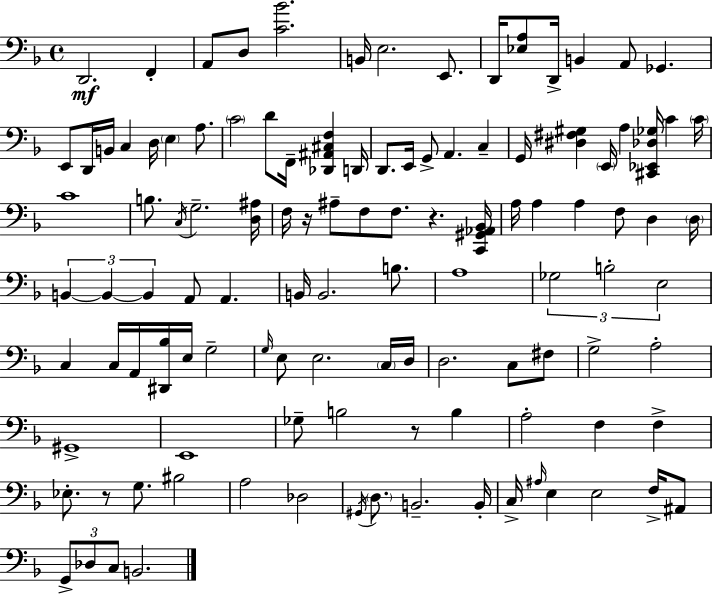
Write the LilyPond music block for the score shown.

{
  \clef bass
  \time 4/4
  \defaultTimeSignature
  \key f \major
  d,2.\mf f,4-. | a,8 d8 <c' bes'>2. | b,16 e2. e,8. | d,16 <ees a>8 d,16-> b,4 a,8 ges,4. | \break e,8 d,16 b,16 c4 d16 \parenthesize e4 a8. | \parenthesize c'2 d'8 f,16-- <des, ais, cis f>4 d,16 | d,8. e,16 g,8-> a,4. c4-- | g,16 <dis fis gis>4 \parenthesize e,16 a4 <cis, ees, des ges>16 c'4 \parenthesize c'16 | \break c'1 | b8. \acciaccatura { c16 } g2.-- <d ais>16 | f16 r16 ais8-- f8 f8. r4. <c, gis, aes, bes,>16 | a16 a4 a4 f8 d4 \parenthesize d16 | \break \tuplet 3/2 { b,4~ b,4~ b,4 } a,8 a,4. | b,16 b,2. b8. | a1 | \tuplet 3/2 { ges2 b2-. e2 } | \break c4 c16 a,16 <dis, bes>16 e16 g2-- | \grace { g16 } e8 e2. \parenthesize c16 d16 | d2. c8 fis8 | g2-> a2-. | \break gis,1-> | e,1 | ges8-- b2 r8 b4 | a2-. f4 f4-> | \break ees8.-. r8 g8. bis2 | a2 des2 | \acciaccatura { gis,16 } \parenthesize d8. b,2.-- b,16-. | c16-> \grace { ais16 } e4 e2 f16-> ais,8 | \break \tuplet 3/2 { g,8-> des8 c8 } b,2. | \bar "|."
}